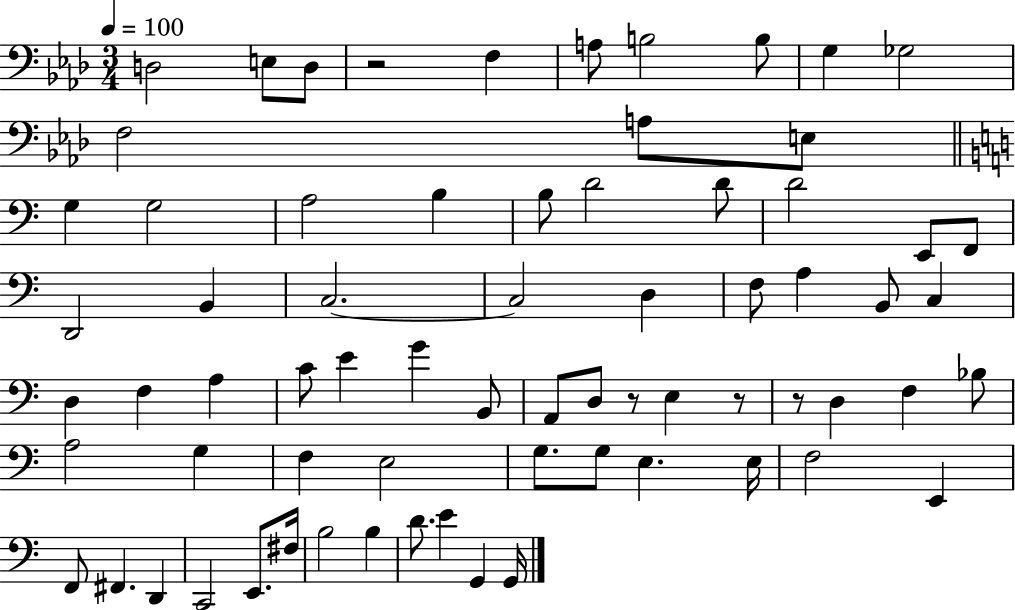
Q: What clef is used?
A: bass